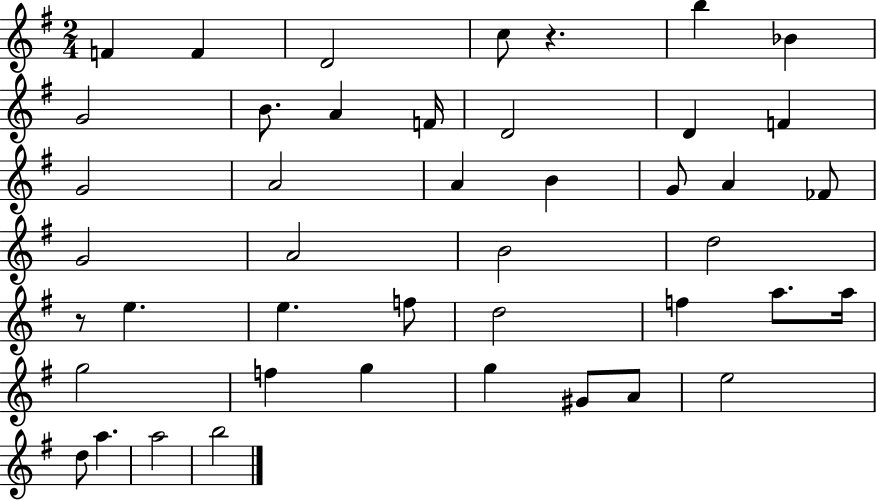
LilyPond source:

{
  \clef treble
  \numericTimeSignature
  \time 2/4
  \key g \major
  f'4 f'4 | d'2 | c''8 r4. | b''4 bes'4 | \break g'2 | b'8. a'4 f'16 | d'2 | d'4 f'4 | \break g'2 | a'2 | a'4 b'4 | g'8 a'4 fes'8 | \break g'2 | a'2 | b'2 | d''2 | \break r8 e''4. | e''4. f''8 | d''2 | f''4 a''8. a''16 | \break g''2 | f''4 g''4 | g''4 gis'8 a'8 | e''2 | \break d''8 a''4. | a''2 | b''2 | \bar "|."
}